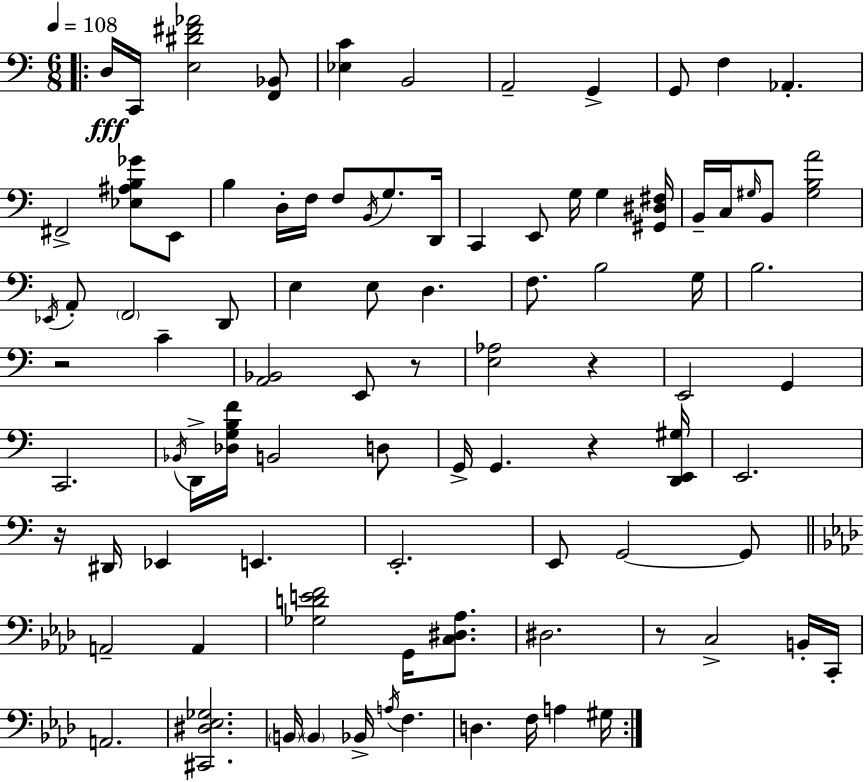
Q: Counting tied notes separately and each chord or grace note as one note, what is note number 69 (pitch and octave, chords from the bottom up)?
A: G2